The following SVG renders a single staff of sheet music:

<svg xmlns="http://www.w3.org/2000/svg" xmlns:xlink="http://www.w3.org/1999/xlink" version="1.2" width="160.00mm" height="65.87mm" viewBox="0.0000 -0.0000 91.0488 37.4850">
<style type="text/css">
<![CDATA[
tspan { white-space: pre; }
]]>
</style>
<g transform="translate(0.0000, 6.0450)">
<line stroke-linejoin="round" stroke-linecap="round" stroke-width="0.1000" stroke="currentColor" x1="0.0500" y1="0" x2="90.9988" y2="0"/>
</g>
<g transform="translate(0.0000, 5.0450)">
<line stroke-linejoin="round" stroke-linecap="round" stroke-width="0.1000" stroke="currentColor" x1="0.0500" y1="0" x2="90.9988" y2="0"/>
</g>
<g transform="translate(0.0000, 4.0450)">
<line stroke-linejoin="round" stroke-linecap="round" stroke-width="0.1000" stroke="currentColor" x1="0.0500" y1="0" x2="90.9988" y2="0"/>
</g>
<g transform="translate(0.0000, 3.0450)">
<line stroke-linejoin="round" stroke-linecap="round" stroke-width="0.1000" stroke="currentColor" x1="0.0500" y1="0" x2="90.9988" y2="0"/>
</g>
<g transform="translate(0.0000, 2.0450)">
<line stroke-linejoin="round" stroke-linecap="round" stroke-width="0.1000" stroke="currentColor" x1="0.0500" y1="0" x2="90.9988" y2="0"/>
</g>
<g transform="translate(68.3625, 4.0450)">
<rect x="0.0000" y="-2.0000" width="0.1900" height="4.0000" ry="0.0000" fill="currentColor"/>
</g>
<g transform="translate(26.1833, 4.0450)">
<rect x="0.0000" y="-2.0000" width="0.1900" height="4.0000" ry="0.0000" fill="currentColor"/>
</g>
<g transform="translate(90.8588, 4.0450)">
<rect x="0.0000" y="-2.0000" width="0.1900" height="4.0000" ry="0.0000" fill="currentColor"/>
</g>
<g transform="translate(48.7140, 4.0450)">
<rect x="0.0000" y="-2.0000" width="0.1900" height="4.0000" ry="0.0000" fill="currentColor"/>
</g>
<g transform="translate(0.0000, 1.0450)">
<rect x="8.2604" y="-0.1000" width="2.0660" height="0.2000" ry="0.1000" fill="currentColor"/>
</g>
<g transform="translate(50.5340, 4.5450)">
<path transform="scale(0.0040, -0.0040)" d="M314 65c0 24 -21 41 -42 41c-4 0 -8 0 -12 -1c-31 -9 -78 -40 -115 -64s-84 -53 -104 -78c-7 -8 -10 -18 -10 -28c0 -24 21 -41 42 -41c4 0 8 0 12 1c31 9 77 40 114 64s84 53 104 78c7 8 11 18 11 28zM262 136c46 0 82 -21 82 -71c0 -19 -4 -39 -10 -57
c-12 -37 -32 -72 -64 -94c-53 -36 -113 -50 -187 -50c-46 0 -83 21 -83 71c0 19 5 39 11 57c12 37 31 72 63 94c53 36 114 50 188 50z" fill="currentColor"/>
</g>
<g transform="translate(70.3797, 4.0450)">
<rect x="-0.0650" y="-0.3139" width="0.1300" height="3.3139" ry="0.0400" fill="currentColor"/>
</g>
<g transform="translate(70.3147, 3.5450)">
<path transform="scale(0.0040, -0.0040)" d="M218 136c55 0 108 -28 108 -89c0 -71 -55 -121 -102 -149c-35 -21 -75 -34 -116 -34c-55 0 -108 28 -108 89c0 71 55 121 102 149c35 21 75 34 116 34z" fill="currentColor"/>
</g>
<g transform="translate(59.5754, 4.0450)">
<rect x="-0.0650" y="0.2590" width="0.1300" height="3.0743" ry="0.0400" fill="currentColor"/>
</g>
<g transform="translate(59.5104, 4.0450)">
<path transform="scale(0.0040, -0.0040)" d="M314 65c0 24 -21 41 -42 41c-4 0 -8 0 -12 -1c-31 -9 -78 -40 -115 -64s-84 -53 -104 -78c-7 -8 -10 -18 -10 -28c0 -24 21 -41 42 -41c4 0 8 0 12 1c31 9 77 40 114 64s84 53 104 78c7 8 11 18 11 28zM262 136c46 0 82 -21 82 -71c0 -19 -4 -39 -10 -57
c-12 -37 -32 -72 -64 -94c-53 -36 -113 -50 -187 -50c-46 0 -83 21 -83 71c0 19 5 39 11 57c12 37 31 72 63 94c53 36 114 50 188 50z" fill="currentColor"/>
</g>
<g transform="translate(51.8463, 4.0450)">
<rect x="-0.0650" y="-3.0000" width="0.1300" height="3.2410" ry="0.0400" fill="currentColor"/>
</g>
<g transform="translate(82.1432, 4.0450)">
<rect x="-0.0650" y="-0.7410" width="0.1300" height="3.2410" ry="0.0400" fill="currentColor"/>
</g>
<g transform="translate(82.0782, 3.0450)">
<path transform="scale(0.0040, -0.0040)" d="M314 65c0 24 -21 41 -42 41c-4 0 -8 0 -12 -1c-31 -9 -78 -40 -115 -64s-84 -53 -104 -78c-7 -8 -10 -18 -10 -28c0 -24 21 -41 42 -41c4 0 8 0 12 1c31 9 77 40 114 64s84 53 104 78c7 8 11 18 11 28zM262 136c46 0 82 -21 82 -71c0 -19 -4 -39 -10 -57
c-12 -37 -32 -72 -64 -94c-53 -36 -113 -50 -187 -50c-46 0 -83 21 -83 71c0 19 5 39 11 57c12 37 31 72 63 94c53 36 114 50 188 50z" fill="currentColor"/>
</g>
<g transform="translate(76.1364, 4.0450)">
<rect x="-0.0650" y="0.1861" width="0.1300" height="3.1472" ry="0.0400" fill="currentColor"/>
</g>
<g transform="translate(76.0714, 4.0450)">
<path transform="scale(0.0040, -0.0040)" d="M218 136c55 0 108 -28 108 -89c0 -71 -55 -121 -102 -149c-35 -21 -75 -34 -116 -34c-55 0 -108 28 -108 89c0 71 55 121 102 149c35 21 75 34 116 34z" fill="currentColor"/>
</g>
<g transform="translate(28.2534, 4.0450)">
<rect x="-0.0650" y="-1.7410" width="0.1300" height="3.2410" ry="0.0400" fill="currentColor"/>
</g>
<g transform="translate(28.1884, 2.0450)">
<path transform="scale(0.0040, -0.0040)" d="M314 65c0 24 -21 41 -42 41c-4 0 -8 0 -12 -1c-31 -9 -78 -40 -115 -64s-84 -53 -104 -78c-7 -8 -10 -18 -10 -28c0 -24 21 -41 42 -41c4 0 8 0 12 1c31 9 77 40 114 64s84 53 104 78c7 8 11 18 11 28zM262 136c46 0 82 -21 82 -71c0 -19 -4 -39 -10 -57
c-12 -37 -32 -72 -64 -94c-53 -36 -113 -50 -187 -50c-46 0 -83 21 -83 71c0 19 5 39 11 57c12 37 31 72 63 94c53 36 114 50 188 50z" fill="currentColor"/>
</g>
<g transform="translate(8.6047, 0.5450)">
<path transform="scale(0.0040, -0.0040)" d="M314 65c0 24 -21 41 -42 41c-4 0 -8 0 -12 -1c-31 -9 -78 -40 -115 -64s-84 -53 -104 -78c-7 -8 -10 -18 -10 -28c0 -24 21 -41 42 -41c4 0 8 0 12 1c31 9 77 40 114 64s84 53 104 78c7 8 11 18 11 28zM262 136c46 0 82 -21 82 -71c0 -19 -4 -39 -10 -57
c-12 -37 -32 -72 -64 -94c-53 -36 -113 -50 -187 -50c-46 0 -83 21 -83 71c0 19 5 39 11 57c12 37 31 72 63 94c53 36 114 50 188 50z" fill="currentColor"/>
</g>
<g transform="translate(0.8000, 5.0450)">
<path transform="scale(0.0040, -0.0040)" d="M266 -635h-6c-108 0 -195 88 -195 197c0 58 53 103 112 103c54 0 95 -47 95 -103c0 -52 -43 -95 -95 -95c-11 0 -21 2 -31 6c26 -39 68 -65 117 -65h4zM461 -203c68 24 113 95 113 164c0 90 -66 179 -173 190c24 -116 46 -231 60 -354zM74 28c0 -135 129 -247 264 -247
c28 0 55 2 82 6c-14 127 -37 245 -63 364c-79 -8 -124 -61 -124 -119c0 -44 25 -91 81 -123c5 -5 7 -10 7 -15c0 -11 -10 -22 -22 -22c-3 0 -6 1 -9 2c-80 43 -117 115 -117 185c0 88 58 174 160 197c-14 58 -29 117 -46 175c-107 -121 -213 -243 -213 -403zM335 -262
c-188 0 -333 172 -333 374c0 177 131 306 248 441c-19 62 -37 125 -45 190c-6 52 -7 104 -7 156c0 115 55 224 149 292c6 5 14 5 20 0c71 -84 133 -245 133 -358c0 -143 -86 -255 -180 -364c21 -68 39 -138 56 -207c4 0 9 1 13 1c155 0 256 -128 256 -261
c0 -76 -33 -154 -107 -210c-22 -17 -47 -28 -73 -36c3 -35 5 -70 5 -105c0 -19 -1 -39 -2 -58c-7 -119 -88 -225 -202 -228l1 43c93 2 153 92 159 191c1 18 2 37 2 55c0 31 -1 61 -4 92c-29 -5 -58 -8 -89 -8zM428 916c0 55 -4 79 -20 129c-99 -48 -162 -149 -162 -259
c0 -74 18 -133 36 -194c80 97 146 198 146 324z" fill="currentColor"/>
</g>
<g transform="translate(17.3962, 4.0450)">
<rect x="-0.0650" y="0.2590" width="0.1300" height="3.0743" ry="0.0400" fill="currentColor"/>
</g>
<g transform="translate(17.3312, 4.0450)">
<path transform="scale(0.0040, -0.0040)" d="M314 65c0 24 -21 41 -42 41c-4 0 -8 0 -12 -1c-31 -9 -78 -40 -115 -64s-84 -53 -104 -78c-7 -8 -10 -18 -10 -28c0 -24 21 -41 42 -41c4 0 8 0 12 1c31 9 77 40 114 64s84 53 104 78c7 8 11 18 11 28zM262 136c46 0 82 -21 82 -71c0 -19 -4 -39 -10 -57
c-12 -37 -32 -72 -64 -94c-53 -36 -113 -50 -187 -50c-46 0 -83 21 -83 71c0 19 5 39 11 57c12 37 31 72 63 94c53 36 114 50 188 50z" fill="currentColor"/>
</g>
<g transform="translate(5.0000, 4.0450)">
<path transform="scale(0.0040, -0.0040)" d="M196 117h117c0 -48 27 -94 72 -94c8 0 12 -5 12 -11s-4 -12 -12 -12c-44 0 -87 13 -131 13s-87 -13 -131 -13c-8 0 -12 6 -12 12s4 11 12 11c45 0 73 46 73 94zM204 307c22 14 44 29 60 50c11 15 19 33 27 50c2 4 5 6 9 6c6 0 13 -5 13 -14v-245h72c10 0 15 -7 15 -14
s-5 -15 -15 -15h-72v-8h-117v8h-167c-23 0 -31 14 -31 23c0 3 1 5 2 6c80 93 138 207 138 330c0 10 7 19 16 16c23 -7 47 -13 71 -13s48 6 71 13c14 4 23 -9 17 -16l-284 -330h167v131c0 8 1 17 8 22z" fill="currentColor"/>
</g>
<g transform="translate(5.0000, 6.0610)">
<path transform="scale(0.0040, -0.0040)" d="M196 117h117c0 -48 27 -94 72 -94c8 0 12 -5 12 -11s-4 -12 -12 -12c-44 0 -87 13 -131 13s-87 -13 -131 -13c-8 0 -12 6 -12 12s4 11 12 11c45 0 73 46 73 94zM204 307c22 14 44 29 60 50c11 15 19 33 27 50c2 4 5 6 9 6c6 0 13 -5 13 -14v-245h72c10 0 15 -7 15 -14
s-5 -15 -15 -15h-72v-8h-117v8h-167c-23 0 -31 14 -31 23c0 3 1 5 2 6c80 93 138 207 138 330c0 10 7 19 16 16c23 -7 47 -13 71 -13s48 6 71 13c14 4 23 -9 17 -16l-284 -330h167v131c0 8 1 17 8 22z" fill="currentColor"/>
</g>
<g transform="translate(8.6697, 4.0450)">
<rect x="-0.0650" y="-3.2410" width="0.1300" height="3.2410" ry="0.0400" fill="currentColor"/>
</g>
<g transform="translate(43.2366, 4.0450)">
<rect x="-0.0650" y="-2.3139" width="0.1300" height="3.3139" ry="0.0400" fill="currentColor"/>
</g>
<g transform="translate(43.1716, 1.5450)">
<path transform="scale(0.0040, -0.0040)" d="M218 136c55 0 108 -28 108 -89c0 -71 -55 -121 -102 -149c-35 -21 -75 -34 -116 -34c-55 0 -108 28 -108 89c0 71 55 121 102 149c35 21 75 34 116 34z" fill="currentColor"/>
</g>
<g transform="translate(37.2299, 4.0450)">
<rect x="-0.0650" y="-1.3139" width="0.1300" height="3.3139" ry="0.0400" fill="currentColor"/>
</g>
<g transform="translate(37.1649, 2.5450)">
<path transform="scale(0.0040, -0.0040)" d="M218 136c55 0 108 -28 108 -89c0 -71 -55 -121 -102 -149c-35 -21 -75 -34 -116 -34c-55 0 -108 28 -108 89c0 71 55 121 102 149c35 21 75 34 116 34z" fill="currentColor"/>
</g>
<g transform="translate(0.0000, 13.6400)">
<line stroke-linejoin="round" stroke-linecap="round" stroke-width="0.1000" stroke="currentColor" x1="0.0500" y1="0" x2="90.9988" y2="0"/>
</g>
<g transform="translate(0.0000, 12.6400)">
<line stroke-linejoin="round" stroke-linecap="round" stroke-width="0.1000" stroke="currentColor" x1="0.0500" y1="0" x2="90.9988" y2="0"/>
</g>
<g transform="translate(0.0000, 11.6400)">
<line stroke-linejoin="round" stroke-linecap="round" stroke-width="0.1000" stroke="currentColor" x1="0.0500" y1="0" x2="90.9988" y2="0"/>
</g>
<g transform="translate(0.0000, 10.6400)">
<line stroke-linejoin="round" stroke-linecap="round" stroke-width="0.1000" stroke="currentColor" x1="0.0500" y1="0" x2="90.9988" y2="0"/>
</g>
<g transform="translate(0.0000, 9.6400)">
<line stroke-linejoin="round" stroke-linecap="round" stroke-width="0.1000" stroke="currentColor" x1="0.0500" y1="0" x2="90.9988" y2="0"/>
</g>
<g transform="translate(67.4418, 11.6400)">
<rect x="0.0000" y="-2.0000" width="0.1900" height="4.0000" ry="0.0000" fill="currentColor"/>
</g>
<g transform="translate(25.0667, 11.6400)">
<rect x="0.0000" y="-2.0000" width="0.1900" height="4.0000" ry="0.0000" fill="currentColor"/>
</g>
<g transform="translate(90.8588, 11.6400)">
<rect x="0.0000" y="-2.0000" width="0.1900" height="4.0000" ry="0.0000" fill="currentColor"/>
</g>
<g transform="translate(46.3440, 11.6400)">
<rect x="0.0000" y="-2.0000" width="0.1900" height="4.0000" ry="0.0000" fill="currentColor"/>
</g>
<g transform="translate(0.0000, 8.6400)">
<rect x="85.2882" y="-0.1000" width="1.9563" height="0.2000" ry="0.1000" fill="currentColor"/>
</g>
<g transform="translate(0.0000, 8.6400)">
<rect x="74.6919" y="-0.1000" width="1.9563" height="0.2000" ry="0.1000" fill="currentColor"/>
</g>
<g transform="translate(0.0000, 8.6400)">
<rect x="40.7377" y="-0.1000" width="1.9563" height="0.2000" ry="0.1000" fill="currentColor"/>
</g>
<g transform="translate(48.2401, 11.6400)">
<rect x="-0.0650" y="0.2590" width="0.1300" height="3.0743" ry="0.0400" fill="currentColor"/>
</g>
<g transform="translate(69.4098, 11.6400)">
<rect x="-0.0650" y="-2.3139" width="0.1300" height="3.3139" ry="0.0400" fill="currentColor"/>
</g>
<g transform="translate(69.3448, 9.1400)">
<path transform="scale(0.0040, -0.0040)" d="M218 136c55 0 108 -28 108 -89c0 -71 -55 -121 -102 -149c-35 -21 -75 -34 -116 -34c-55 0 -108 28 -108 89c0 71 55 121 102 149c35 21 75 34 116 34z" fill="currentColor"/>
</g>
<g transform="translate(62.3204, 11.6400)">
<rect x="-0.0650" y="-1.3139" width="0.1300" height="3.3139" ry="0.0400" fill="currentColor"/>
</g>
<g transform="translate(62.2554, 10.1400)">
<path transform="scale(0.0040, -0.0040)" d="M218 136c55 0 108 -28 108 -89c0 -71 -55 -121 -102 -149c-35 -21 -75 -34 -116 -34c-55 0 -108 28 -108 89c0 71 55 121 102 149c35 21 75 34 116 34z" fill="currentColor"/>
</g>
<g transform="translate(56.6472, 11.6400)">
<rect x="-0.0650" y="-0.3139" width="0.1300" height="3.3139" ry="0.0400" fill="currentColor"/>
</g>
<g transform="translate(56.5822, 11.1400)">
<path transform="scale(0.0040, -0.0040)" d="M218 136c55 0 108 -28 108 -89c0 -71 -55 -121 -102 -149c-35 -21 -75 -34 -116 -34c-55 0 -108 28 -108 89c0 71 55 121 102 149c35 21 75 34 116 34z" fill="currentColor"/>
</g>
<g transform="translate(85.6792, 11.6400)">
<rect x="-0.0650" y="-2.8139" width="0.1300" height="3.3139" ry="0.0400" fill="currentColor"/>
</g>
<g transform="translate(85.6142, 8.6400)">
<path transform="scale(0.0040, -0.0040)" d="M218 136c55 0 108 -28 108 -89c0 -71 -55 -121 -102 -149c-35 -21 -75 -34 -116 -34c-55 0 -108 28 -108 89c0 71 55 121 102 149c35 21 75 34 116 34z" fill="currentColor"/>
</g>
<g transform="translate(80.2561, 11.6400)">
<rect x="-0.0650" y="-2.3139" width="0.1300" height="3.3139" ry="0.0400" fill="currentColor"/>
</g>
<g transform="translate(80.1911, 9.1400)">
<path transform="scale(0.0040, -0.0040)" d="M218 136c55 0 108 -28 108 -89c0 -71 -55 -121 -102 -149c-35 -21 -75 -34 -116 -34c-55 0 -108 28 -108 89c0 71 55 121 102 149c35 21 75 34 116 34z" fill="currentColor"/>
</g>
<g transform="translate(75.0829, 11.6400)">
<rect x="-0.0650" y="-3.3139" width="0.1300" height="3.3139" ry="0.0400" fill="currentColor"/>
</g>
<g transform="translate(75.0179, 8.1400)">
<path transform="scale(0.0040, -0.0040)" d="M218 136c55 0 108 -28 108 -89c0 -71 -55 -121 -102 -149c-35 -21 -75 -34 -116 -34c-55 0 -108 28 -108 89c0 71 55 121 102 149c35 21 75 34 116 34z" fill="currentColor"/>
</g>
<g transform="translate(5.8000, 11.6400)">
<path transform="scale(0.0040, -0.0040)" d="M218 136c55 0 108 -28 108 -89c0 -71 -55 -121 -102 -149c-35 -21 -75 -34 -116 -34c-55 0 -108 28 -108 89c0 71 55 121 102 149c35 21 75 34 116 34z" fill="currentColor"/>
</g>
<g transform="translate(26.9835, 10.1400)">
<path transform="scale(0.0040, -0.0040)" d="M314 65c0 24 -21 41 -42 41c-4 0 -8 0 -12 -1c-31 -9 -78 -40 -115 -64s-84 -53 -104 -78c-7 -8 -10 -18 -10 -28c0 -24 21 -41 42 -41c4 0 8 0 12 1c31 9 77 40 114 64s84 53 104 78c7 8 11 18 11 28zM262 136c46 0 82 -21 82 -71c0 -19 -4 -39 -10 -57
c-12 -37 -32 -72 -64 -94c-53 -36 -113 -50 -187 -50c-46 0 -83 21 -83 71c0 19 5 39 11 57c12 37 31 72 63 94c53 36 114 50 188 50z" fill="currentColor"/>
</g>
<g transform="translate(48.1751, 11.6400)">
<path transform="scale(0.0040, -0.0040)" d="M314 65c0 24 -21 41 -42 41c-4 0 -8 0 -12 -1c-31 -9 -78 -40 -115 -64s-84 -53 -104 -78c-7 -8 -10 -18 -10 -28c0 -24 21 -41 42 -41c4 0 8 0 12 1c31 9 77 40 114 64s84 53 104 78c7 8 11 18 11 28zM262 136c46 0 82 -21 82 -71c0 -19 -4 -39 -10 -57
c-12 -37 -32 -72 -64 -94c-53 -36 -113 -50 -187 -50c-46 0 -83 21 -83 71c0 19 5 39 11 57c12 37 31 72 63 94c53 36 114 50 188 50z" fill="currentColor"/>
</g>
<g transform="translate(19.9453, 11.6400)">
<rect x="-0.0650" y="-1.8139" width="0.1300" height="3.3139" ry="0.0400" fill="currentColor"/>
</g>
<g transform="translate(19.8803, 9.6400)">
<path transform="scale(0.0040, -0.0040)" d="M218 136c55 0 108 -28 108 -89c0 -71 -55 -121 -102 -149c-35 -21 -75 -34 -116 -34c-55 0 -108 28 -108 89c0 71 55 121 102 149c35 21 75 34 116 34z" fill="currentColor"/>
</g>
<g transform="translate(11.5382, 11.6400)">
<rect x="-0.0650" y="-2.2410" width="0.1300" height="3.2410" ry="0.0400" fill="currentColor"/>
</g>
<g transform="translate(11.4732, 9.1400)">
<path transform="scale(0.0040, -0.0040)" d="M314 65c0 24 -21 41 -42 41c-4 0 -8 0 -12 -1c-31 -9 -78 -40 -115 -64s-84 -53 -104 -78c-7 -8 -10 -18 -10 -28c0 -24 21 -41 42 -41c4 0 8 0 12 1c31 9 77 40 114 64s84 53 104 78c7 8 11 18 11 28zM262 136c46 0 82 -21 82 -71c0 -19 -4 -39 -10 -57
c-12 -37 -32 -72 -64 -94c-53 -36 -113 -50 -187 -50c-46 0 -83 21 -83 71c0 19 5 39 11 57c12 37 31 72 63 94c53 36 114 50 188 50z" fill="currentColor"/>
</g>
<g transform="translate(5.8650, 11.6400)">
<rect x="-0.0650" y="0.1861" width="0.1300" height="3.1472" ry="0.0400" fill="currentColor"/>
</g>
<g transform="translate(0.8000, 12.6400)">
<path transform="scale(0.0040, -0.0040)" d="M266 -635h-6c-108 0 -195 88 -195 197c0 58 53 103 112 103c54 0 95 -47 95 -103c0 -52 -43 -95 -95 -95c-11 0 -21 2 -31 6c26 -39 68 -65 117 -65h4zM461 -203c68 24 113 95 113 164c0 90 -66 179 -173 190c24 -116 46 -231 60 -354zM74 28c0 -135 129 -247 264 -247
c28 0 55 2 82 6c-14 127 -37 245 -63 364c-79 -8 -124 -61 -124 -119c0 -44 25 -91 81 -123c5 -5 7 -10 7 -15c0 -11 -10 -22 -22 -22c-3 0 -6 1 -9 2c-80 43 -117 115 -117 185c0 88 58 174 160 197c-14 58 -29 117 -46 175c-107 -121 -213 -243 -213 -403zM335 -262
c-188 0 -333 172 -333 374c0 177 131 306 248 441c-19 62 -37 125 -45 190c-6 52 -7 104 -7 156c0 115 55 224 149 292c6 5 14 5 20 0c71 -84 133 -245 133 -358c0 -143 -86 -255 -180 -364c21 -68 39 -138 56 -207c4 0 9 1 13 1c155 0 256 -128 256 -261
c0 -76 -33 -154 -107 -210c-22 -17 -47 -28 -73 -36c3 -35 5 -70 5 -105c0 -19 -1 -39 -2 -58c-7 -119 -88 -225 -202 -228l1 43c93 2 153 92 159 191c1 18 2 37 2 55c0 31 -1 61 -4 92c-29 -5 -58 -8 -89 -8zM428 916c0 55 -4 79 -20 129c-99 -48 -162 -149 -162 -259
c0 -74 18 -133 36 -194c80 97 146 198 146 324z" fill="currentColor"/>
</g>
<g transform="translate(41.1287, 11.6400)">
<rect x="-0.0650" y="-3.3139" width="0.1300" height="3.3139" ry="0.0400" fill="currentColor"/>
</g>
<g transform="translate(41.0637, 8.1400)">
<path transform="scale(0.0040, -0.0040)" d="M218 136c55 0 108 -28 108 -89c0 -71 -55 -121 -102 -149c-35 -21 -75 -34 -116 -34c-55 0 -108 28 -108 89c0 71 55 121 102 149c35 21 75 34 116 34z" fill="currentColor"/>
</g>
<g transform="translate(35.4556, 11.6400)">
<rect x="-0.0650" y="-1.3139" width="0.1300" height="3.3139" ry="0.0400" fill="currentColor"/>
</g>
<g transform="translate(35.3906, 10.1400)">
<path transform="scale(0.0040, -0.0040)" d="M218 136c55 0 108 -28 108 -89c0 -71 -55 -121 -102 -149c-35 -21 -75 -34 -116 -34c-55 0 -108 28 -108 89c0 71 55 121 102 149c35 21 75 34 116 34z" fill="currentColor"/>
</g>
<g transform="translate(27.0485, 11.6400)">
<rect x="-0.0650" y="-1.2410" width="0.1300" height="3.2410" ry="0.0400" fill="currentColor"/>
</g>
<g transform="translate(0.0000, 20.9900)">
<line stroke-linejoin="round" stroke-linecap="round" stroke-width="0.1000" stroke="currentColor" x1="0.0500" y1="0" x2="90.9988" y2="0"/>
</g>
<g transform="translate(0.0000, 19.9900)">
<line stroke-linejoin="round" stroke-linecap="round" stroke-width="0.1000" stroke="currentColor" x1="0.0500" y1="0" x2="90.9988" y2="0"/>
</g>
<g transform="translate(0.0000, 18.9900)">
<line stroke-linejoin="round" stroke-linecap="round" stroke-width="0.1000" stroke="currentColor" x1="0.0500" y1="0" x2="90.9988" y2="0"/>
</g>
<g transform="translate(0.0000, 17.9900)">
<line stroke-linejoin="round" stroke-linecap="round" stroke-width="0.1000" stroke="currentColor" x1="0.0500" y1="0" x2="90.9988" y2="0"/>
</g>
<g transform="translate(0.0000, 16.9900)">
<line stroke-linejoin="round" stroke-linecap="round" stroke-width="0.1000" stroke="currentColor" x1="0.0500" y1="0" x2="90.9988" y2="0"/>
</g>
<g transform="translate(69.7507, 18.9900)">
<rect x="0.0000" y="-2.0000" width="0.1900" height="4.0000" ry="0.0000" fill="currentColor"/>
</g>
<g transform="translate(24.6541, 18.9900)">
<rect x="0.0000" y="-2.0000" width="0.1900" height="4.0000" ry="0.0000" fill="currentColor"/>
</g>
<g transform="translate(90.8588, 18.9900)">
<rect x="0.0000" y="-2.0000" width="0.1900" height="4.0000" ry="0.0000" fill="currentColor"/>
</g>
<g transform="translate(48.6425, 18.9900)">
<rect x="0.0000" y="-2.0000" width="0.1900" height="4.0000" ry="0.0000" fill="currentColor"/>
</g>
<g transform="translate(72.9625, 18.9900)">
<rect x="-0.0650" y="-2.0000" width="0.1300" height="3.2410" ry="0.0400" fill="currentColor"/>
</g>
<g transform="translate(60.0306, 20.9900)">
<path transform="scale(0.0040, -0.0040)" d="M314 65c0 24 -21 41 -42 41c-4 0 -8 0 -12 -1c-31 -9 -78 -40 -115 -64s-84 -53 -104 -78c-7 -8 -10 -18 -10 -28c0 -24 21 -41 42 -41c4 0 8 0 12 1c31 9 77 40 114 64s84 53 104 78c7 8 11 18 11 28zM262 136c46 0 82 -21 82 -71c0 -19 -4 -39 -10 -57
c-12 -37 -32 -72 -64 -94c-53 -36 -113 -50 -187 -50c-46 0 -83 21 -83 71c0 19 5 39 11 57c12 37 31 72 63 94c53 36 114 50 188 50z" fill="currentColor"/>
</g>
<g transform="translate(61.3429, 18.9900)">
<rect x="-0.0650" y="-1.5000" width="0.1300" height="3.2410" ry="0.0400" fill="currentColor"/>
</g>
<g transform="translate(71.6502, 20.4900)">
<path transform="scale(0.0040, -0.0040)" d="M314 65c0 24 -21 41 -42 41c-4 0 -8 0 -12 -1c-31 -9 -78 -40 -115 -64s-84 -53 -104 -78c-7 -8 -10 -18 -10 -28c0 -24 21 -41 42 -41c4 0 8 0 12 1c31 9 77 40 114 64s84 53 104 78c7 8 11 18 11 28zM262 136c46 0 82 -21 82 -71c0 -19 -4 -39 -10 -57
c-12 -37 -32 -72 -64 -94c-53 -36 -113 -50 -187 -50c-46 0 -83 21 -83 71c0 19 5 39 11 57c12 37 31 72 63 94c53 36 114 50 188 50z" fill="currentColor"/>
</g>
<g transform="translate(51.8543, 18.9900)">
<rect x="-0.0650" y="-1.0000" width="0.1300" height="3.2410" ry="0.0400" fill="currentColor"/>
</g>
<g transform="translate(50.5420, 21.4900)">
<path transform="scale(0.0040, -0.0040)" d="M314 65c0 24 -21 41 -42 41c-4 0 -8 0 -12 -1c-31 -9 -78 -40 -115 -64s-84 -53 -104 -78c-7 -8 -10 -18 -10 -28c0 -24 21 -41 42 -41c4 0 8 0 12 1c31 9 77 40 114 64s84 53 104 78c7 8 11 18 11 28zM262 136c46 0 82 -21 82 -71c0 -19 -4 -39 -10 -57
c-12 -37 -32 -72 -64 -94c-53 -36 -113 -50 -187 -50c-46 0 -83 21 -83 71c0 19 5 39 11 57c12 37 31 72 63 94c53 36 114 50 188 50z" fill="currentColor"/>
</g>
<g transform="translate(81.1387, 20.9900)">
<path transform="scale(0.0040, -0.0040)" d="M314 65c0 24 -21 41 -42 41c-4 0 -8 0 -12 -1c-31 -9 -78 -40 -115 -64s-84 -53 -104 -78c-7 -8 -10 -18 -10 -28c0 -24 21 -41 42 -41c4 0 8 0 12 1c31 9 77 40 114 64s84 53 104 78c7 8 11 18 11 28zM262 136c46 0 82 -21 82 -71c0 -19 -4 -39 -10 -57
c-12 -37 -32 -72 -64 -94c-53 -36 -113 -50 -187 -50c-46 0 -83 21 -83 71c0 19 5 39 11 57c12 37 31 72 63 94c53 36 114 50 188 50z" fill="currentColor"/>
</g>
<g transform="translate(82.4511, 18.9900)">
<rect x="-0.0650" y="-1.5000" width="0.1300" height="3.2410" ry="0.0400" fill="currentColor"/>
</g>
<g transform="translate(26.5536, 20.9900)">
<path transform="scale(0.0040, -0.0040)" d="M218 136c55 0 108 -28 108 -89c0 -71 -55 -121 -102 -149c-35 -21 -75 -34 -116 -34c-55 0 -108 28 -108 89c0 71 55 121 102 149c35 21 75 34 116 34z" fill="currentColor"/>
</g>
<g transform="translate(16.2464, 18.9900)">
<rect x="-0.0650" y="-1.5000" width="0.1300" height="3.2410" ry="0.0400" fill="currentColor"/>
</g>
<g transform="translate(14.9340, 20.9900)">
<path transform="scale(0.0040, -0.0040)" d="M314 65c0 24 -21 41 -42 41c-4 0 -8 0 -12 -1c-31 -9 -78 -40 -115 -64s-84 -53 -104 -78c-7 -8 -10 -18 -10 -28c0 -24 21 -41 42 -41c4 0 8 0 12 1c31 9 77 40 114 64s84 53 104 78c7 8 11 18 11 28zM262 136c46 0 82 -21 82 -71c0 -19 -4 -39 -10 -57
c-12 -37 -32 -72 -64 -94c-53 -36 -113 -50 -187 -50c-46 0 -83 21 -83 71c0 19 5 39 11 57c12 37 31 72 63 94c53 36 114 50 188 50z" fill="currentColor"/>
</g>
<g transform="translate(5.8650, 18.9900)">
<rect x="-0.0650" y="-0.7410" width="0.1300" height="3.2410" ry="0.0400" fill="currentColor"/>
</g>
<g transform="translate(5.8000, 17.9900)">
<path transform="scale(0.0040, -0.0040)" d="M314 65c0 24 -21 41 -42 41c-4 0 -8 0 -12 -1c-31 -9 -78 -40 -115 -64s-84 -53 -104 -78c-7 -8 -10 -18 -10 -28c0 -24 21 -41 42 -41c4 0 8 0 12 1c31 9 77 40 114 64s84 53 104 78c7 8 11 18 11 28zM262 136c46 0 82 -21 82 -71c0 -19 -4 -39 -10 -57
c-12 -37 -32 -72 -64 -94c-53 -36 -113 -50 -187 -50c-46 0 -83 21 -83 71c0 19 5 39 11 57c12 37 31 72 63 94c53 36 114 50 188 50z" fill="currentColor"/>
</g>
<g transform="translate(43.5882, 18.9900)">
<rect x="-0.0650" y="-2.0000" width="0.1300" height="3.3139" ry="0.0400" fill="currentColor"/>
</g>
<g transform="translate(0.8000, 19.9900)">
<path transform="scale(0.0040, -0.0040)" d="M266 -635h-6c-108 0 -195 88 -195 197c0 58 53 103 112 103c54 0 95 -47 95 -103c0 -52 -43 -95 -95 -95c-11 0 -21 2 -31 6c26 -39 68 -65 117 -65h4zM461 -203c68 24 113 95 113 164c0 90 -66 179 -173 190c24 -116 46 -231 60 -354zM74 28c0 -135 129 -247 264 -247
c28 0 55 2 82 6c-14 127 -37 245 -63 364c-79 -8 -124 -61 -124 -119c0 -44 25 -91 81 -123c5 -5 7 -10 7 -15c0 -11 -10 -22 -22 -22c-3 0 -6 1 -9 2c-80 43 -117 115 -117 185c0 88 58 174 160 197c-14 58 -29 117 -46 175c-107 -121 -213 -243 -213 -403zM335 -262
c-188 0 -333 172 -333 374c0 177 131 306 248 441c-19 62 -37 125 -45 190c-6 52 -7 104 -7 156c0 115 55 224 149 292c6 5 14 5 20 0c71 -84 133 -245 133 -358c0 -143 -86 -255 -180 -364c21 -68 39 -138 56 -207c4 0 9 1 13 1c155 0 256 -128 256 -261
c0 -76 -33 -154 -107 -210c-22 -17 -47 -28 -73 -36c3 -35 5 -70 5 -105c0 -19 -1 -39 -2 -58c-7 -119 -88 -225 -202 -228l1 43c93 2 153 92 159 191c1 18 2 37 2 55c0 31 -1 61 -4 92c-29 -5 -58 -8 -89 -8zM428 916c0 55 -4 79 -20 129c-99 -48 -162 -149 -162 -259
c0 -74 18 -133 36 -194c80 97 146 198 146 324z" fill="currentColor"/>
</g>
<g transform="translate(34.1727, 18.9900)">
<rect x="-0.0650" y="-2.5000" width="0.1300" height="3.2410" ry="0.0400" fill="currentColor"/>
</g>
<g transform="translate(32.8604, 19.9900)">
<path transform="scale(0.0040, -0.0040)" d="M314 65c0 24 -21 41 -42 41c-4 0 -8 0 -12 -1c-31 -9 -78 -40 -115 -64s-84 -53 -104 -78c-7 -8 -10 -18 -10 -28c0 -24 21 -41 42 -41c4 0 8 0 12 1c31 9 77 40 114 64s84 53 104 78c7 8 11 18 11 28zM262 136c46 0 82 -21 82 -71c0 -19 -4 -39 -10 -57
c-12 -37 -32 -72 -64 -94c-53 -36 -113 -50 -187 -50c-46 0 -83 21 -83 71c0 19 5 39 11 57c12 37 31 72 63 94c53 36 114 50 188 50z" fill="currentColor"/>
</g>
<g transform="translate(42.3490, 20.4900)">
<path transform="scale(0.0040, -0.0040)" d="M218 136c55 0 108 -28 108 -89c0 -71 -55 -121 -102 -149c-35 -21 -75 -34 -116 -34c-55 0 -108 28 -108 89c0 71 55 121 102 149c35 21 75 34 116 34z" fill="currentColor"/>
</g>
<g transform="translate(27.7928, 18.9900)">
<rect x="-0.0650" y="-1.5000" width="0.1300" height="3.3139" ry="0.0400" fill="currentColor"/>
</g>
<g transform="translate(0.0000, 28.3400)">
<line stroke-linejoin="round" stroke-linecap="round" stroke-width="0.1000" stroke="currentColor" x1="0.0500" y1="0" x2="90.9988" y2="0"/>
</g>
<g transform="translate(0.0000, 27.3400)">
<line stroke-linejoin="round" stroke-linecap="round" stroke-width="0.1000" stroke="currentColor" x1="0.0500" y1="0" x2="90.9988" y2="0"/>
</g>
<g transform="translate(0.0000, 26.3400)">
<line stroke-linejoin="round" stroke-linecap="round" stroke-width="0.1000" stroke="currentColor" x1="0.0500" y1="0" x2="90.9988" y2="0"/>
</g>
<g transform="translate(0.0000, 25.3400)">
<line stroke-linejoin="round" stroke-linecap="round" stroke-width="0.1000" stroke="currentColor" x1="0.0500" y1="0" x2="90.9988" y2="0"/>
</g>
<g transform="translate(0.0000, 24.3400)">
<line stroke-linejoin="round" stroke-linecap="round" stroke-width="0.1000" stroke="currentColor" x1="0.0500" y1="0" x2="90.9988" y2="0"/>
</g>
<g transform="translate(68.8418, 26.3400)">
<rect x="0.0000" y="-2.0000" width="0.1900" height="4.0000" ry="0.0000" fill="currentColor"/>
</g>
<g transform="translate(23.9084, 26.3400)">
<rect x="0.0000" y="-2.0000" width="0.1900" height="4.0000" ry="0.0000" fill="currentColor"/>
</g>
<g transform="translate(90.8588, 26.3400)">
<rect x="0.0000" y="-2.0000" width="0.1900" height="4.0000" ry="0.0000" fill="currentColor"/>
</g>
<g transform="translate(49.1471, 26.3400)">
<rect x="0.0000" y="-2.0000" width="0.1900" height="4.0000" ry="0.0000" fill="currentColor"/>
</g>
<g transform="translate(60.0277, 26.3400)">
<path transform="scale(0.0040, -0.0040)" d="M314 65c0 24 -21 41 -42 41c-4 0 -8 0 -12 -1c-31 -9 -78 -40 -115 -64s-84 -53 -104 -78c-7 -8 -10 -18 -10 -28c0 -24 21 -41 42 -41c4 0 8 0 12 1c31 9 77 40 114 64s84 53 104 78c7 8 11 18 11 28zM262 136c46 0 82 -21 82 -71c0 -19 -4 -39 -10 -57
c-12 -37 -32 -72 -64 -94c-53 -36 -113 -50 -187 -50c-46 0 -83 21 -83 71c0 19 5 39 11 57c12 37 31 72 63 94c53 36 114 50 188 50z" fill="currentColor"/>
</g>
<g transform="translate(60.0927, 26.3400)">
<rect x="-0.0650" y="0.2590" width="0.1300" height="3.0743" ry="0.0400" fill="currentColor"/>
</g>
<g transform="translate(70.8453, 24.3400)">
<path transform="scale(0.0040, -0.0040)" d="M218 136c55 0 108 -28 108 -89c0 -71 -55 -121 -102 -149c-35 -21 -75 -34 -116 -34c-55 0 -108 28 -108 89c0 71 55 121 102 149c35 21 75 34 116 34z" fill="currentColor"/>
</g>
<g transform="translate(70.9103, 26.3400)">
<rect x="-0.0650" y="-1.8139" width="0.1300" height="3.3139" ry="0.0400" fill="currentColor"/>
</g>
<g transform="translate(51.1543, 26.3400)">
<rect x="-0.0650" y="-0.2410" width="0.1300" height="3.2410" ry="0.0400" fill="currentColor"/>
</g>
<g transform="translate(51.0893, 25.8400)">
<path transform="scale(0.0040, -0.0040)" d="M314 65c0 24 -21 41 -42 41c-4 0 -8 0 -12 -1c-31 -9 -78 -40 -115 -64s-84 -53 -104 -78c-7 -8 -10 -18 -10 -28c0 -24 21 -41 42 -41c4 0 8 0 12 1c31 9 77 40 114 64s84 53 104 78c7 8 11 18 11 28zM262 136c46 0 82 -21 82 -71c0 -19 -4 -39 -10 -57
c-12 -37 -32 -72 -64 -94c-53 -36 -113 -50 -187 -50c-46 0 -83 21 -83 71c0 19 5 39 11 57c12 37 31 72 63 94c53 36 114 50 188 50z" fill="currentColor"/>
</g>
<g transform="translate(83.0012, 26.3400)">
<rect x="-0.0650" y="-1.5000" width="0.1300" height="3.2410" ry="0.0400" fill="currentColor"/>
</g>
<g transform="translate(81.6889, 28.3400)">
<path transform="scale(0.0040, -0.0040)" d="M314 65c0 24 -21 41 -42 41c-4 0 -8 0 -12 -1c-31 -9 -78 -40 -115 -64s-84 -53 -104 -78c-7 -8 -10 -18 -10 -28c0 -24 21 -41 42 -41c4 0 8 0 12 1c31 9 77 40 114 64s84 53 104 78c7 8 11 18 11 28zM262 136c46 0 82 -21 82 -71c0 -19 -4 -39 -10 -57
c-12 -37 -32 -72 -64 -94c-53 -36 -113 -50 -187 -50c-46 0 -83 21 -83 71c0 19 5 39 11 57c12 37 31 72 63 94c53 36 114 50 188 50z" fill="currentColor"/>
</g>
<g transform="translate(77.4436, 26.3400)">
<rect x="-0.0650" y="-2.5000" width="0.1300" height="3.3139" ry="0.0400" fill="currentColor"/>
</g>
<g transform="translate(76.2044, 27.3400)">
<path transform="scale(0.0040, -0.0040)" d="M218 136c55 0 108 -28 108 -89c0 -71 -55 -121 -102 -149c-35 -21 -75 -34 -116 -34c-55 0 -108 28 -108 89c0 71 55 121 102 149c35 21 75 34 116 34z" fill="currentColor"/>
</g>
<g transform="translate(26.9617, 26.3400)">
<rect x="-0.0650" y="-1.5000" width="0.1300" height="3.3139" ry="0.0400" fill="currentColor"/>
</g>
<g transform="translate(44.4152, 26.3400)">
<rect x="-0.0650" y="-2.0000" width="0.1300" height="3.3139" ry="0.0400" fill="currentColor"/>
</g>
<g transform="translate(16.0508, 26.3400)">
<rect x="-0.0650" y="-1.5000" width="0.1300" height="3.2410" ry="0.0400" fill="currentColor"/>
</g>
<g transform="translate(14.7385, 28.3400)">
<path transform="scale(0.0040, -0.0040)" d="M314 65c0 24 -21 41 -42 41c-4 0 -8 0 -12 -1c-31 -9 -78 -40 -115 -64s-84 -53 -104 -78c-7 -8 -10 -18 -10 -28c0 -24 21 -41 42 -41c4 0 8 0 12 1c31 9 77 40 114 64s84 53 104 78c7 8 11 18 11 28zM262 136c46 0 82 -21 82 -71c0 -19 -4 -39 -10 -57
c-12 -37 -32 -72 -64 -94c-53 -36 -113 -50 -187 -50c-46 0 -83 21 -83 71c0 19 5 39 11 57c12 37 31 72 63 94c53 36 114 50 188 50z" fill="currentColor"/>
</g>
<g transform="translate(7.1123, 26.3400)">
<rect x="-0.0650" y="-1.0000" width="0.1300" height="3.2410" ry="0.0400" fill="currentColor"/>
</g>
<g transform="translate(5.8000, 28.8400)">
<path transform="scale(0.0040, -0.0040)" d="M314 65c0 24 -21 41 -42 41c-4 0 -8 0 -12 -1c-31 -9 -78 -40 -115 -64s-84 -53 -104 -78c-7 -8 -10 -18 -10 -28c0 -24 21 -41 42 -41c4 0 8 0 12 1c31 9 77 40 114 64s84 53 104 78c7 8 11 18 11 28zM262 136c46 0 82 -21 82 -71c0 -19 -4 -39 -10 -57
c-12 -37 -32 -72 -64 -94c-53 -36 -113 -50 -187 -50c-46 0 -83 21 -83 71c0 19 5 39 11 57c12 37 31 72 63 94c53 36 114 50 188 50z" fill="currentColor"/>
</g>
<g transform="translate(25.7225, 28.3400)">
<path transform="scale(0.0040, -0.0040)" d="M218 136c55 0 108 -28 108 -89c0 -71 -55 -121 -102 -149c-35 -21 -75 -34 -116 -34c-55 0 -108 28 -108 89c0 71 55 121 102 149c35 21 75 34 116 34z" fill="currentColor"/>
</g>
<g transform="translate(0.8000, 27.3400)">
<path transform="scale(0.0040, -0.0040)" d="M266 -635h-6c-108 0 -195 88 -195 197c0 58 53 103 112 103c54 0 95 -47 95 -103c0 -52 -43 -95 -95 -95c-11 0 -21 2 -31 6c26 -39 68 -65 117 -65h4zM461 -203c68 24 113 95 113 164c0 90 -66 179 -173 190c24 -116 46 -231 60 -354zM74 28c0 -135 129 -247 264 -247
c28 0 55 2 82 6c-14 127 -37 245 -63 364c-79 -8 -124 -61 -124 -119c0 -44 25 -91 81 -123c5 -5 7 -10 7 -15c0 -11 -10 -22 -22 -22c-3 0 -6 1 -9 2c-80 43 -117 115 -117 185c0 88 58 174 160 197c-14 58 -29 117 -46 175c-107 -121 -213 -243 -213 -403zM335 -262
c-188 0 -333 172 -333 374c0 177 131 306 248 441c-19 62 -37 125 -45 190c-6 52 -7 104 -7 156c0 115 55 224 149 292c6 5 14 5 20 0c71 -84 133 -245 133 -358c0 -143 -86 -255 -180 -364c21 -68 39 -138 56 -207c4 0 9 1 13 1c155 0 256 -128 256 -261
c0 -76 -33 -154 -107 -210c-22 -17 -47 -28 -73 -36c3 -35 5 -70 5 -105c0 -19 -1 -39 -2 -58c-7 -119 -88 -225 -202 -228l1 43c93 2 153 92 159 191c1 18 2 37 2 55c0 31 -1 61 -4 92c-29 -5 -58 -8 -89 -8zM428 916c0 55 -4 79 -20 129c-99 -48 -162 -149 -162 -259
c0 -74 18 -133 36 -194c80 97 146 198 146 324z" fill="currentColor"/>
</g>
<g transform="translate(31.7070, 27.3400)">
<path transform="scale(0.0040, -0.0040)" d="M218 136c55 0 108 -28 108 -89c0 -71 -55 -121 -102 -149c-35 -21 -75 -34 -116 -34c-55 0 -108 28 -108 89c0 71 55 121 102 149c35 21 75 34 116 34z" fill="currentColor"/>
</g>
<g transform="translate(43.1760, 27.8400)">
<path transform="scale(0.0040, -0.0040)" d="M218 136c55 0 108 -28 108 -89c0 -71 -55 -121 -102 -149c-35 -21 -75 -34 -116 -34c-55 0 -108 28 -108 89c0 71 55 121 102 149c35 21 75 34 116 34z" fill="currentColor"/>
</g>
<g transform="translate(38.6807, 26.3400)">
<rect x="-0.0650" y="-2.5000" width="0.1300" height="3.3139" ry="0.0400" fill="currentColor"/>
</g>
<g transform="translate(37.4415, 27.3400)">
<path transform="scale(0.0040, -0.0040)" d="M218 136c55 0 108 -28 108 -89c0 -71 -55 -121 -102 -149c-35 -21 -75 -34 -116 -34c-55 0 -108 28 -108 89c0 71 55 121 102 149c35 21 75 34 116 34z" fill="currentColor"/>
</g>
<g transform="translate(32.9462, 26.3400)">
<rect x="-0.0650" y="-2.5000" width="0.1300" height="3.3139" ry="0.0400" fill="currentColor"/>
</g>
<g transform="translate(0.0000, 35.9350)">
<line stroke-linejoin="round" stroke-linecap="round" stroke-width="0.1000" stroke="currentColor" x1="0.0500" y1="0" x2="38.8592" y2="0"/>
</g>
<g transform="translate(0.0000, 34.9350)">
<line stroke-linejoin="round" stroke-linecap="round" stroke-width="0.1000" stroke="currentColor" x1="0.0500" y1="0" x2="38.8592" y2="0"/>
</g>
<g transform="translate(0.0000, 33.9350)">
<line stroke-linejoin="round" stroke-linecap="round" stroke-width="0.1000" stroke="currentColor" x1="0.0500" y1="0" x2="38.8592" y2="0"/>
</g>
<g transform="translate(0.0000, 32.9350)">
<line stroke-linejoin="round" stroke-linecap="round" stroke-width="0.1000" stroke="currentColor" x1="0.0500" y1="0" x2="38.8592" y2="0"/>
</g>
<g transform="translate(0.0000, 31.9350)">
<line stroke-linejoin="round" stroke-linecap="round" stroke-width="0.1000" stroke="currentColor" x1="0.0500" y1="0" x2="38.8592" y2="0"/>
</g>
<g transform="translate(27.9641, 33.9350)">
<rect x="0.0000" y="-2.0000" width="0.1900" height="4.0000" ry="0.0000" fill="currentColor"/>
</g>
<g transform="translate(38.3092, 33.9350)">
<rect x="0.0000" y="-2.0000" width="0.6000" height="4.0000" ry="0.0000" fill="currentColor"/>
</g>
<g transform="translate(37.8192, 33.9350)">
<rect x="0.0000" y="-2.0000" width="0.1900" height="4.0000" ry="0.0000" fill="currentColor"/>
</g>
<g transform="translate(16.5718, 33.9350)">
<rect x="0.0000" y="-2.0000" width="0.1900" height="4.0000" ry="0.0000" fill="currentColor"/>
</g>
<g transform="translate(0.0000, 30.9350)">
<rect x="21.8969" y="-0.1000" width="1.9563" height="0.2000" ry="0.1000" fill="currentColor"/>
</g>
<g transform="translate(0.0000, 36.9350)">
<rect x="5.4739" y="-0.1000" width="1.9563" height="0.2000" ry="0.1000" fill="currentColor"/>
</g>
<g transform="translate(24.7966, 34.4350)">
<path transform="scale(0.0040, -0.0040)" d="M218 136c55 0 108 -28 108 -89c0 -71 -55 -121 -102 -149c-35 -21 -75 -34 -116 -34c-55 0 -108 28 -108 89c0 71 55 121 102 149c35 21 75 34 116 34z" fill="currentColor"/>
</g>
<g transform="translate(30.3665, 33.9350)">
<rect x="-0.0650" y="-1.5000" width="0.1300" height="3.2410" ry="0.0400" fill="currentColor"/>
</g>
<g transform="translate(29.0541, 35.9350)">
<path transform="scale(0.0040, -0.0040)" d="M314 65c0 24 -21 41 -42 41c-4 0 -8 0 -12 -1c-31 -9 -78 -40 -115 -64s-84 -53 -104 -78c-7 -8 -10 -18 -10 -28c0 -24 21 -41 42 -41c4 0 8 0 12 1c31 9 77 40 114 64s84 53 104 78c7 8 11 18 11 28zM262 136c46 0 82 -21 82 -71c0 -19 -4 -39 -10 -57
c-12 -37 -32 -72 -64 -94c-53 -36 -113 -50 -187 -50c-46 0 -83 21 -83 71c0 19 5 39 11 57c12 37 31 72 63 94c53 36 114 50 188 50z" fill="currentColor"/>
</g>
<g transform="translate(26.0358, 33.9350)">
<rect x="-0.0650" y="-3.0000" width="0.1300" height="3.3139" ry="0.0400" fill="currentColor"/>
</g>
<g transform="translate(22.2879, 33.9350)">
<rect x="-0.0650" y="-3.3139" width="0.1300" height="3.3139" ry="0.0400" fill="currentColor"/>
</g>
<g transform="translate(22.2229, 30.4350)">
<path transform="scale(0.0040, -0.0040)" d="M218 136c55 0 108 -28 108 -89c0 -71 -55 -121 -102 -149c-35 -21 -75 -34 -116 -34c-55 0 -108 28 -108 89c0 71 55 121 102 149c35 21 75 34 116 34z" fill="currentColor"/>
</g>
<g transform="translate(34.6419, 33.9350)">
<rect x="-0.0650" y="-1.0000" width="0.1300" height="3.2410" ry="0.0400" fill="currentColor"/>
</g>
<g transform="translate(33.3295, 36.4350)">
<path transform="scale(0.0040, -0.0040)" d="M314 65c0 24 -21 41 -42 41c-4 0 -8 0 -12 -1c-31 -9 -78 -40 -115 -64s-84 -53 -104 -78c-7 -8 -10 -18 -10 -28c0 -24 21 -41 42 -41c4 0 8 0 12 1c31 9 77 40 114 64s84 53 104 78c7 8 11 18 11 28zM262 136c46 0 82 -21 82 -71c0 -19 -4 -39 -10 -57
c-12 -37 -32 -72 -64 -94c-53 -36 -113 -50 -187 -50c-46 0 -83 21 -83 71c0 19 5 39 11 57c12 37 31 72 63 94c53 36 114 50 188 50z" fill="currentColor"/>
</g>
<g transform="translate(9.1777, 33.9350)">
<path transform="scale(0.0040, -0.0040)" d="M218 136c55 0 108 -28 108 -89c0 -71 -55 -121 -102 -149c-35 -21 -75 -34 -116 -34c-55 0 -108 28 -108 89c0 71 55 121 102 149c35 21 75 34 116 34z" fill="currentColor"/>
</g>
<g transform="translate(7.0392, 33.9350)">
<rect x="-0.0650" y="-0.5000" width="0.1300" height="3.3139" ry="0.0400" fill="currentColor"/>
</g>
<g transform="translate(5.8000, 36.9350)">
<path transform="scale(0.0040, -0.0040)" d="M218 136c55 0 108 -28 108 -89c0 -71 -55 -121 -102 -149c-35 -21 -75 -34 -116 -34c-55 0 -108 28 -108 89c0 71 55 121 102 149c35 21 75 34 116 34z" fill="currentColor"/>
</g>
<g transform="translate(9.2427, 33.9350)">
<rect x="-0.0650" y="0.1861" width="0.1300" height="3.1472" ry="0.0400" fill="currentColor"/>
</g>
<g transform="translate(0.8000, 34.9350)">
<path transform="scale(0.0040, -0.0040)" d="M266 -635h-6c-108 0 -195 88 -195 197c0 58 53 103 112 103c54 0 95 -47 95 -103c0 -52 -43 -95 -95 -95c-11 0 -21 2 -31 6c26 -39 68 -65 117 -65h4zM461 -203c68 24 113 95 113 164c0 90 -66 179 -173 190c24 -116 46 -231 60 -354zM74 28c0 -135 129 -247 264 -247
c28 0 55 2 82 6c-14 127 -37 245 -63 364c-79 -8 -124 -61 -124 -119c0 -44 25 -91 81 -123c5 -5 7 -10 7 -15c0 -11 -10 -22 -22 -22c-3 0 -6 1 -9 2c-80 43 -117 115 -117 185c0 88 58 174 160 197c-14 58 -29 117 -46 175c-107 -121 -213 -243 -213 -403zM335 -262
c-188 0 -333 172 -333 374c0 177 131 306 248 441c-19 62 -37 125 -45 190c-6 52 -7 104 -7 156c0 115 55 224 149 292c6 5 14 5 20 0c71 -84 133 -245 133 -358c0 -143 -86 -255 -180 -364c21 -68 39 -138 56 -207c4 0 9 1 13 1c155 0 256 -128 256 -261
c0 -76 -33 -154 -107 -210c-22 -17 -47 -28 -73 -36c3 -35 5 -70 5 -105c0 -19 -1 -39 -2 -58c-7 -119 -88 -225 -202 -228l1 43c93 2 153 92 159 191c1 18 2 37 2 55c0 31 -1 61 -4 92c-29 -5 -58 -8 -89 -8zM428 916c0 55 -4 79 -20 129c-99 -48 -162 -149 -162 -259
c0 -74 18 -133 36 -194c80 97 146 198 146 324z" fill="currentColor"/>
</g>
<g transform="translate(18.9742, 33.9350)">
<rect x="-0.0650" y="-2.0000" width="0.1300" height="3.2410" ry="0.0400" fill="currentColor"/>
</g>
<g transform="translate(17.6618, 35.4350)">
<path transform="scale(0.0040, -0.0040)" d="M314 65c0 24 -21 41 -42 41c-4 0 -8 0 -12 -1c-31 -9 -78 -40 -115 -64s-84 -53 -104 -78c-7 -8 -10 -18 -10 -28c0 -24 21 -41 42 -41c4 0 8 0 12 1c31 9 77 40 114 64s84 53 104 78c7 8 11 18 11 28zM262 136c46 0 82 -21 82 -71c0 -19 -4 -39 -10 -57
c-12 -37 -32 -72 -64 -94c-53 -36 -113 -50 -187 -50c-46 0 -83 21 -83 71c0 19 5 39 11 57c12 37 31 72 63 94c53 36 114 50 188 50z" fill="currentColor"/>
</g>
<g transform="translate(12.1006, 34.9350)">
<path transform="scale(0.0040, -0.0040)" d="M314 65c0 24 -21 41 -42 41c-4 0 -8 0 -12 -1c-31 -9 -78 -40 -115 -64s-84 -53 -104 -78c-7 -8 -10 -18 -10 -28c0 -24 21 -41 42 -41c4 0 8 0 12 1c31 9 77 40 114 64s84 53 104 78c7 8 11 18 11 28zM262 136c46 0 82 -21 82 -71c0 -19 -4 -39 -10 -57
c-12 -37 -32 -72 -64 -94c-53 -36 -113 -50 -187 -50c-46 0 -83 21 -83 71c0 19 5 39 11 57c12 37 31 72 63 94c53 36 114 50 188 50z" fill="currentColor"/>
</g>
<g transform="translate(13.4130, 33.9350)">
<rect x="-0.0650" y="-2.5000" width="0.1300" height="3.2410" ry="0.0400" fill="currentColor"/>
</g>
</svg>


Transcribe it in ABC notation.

X:1
T:
M:4/4
L:1/8
K:C
b4 B4 | f4 e2 g2 | A4 B4 | c2 B2 d4 |
B2 g4 f2 | e4 e2 b2 | B4 c2 e2 | g2 b2 g2 a2 |
d4 E4 | E2 G4 F2 | D4 E4 | F4 E4 |
D4 E4 | E2 G2 G2 F2 | c4 B4 | f2 G2 E4 |
C2 B2 G4 | F4 b2 A2 | E4 D4 |]